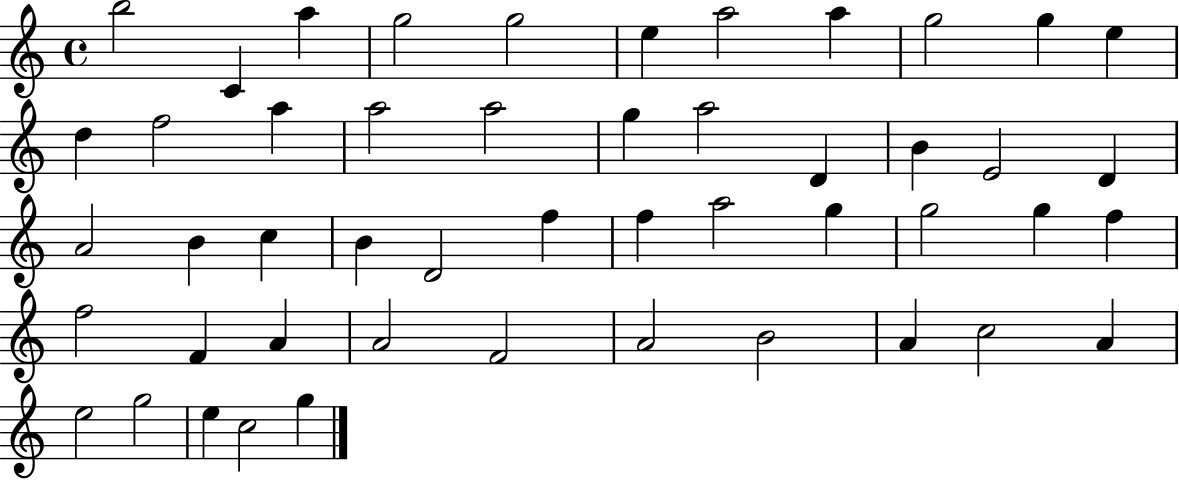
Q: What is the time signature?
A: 4/4